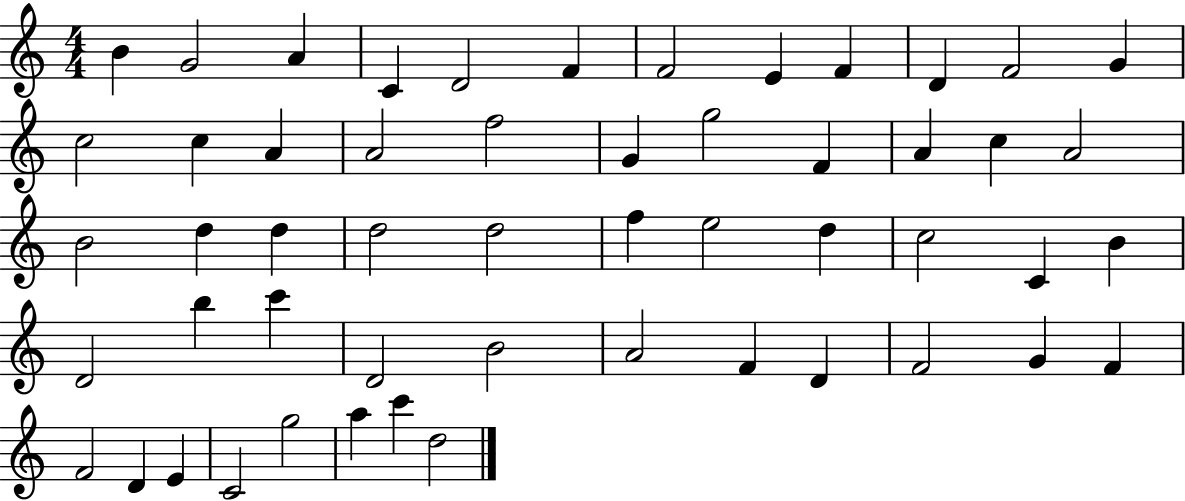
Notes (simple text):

B4/q G4/h A4/q C4/q D4/h F4/q F4/h E4/q F4/q D4/q F4/h G4/q C5/h C5/q A4/q A4/h F5/h G4/q G5/h F4/q A4/q C5/q A4/h B4/h D5/q D5/q D5/h D5/h F5/q E5/h D5/q C5/h C4/q B4/q D4/h B5/q C6/q D4/h B4/h A4/h F4/q D4/q F4/h G4/q F4/q F4/h D4/q E4/q C4/h G5/h A5/q C6/q D5/h